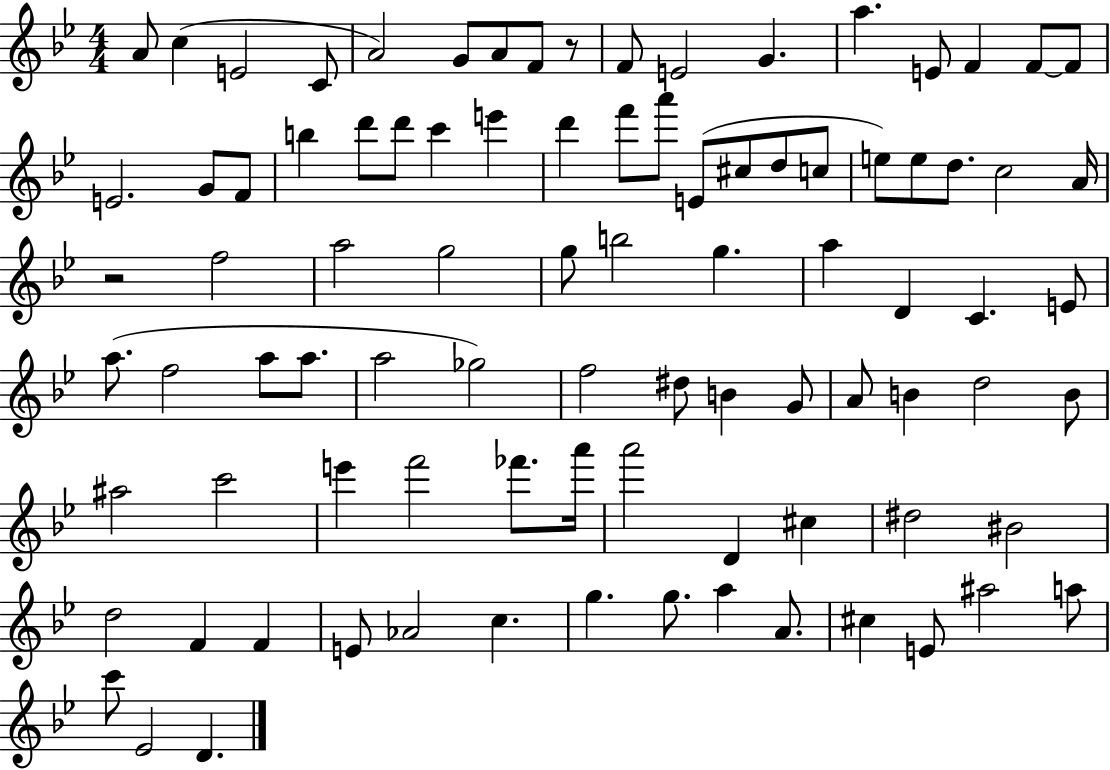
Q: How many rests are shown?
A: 2